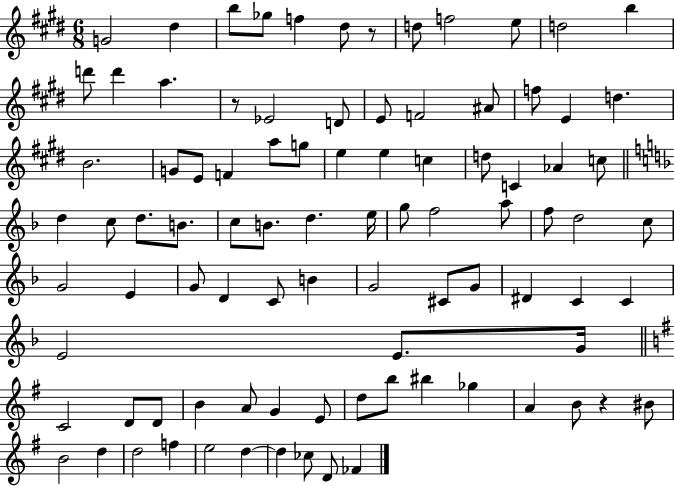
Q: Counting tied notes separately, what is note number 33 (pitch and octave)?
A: C4